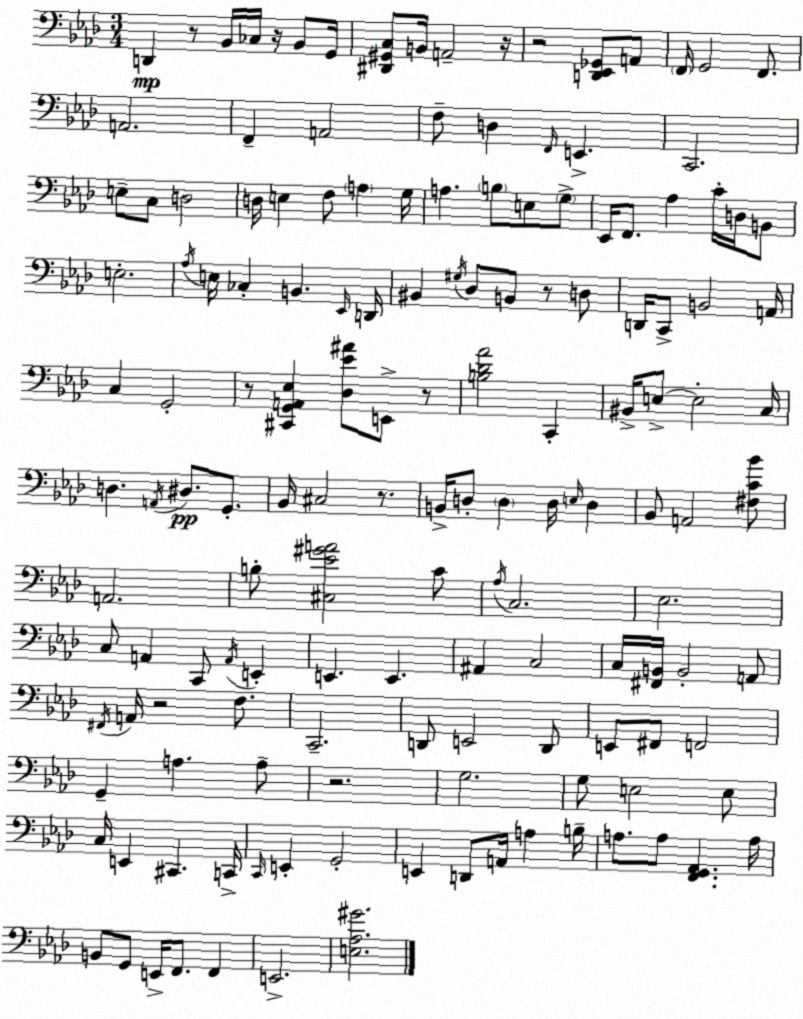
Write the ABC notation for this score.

X:1
T:
M:3/4
L:1/8
K:Ab clef=bass
!mp!=D,,2 z B,,/2 _C,/2 z/2 B,, G,,/2 | [^D,,^G,,C,] =B,,/2 !tenuto!=A,,4 z/2 | z4 [=D,,E,,_G,,] =A,, | F,,/2 G,,4 F,,3/2 |
=A,,6 | !tenuto!F,,2 =A,,4 | !tenuto!F, =D,2 {F,,/2} !accent!=E,,3 | C,,6 |
!tenuto!=E, C, =D,4 | =D,/2 =E,2 F, =A,2 G,/2 | =A,3 =B, =E, !accent!G, | E,,/2 F,,3/2 A,2 .C/2 =D,/2 =B,, |
.=E,6 | {/A,/2} =E,/2 ._C,2 =B,,3 {_E,,/2} =D,,/2 | ^B,,2 {/^G,/2} D, =B,, z =D, | =D,,/2 !accent!C,, =B,,4 =A,,/2 |
C,2 .G,,4 | z [^C,,G,,=A,,E,]2 [D,E^A] !accent!=E,, z | [=B,DA]4 .C,,2 | !accent!^B,,/2 !accent!=E,- .=E,4 C,/2 |
=D,3 {/=A,,/2} !pp!^D,3/2 .G,,3/2 | B,,/2 ^C,4 z3/2 | !accent!=B,,/2 .=D, =D,2 =D,/2 {=E,/2} =D,2 | B,, =A,,4 [^F,CB] |
=A,,6 | .=B, [^C,E^G=A]4 =C | {/A,/2} C,6 | E,6 |
C, =A,,2 C,, {/=A,,/2} .=E,,2 | =E,,3 =E,,3 | ^A,,2 C,4 | C,/2 [^F,,=B,,]/2 .=B,,4 =A,, |
{/^F,,/2} =A,,/2 z4 =F,3/2 | !tenuto!C,,6 | =D,, =E,,4 =D,, | =E,, ^F,, =F,,4 |
!tenuto!G,,2 =A,3 !tenuto!=A, | z6 | G,6 | G, =E,4 =E, |
C,/2 =E,,2 ^C,,3 !accent!=C,,/2 | {C,,/2} .=E,,2 .G,,4 | =E,,2 =D,, =A,,/2 =A,2 !tenuto!=B,/2 | =A,3/2 =A, [F,,G,,_A,,]3 =A,/2 |
=B,, G,, !accent!=E,,/2 F,,3/2 F,,2 | !accent!=E,,6 | [=E,A,^G]6 |]